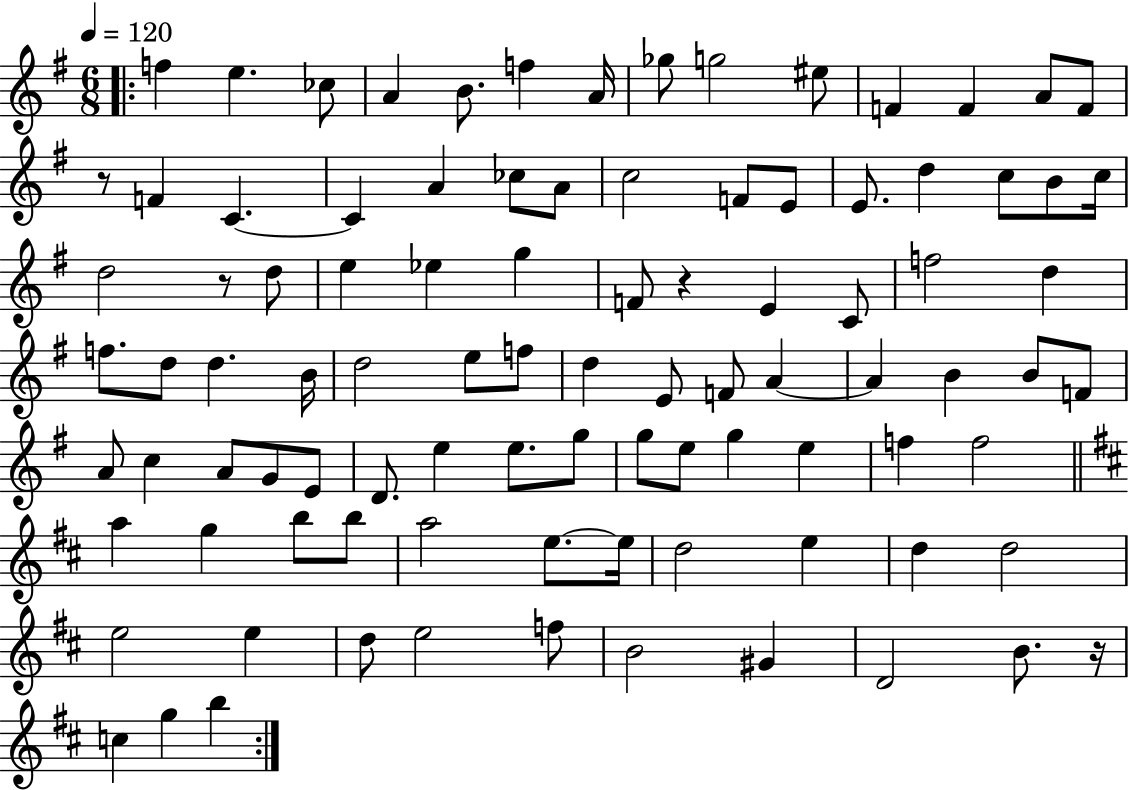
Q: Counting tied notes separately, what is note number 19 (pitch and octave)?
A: Cb5